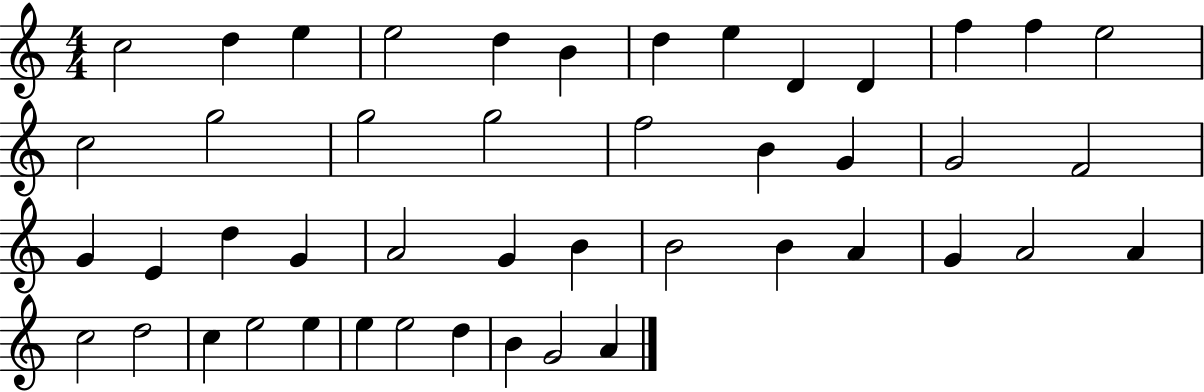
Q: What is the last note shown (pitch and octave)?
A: A4